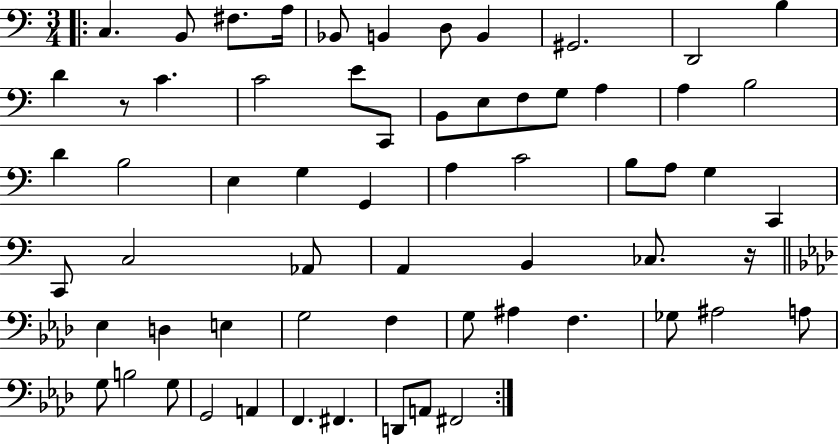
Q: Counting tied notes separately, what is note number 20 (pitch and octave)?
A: G3